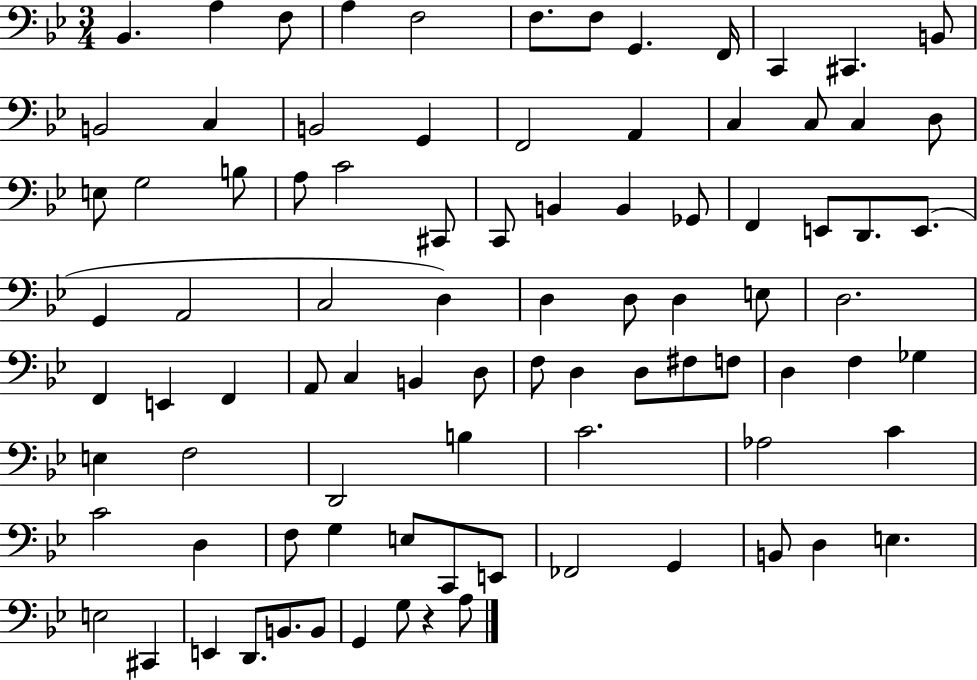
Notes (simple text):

Bb2/q. A3/q F3/e A3/q F3/h F3/e. F3/e G2/q. F2/s C2/q C#2/q. B2/e B2/h C3/q B2/h G2/q F2/h A2/q C3/q C3/e C3/q D3/e E3/e G3/h B3/e A3/e C4/h C#2/e C2/e B2/q B2/q Gb2/e F2/q E2/e D2/e. E2/e. G2/q A2/h C3/h D3/q D3/q D3/e D3/q E3/e D3/h. F2/q E2/q F2/q A2/e C3/q B2/q D3/e F3/e D3/q D3/e F#3/e F3/e D3/q F3/q Gb3/q E3/q F3/h D2/h B3/q C4/h. Ab3/h C4/q C4/h D3/q F3/e G3/q E3/e C2/e E2/e Fb2/h G2/q B2/e D3/q E3/q. E3/h C#2/q E2/q D2/e. B2/e. B2/e G2/q G3/e R/q A3/e